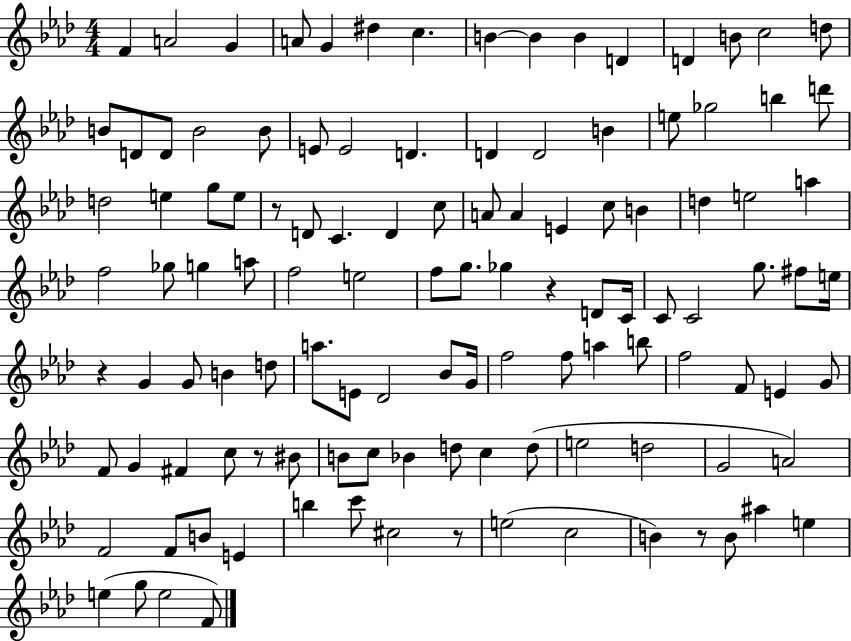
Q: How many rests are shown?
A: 6